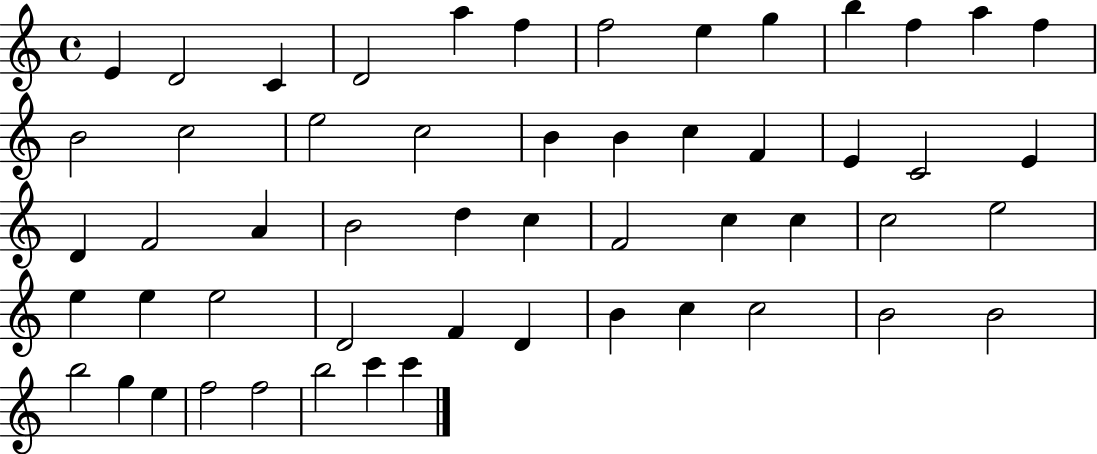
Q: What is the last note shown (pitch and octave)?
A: C6